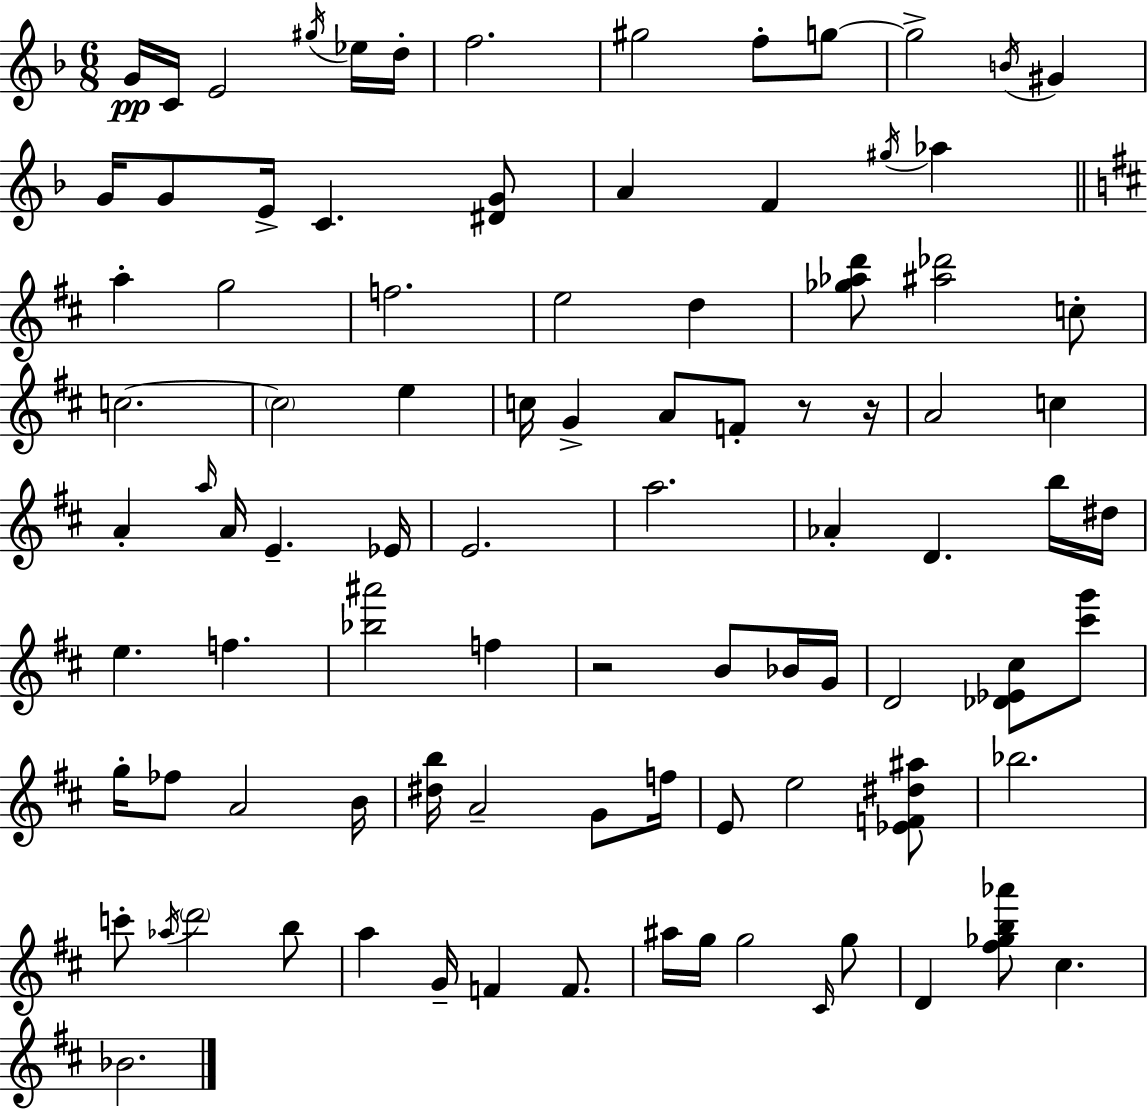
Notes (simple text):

G4/s C4/s E4/h {G#5/s} Eb5/s D5/s F5/h. G#5/h F5/e G5/e G5/h {B4/s} G#4/q G4/s G4/e E4/s C4/q. [D#4,G4]/e A4/q F4/q {G#5/s} Ab5/q A5/q G5/h F5/h. E5/h D5/q [Gb5,Ab5,D6]/e [A#5,Db6]/h C5/e C5/h. C5/h E5/q C5/s G4/q A4/e F4/e R/e R/s A4/h C5/q A4/q {A5/s} A4/s E4/q. Eb4/s E4/h. A5/h. Ab4/q D4/q. B5/s D#5/s E5/q. F5/q. [Bb5,A#6]/h F5/q R/h B4/e Bb4/s G4/s D4/h [Db4,Eb4,C#5]/e [C#6,G6]/e G5/s Fb5/e A4/h B4/s [D#5,B5]/s A4/h G4/e F5/s E4/e E5/h [Eb4,F4,D#5,A#5]/e Bb5/h. C6/e {Ab5/s} D6/h B5/e A5/q G4/s F4/q F4/e. A#5/s G5/s G5/h {C#4/s} G5/e D4/q [F#5,Gb5,B5,Ab6]/e C#5/q. Bb4/h.